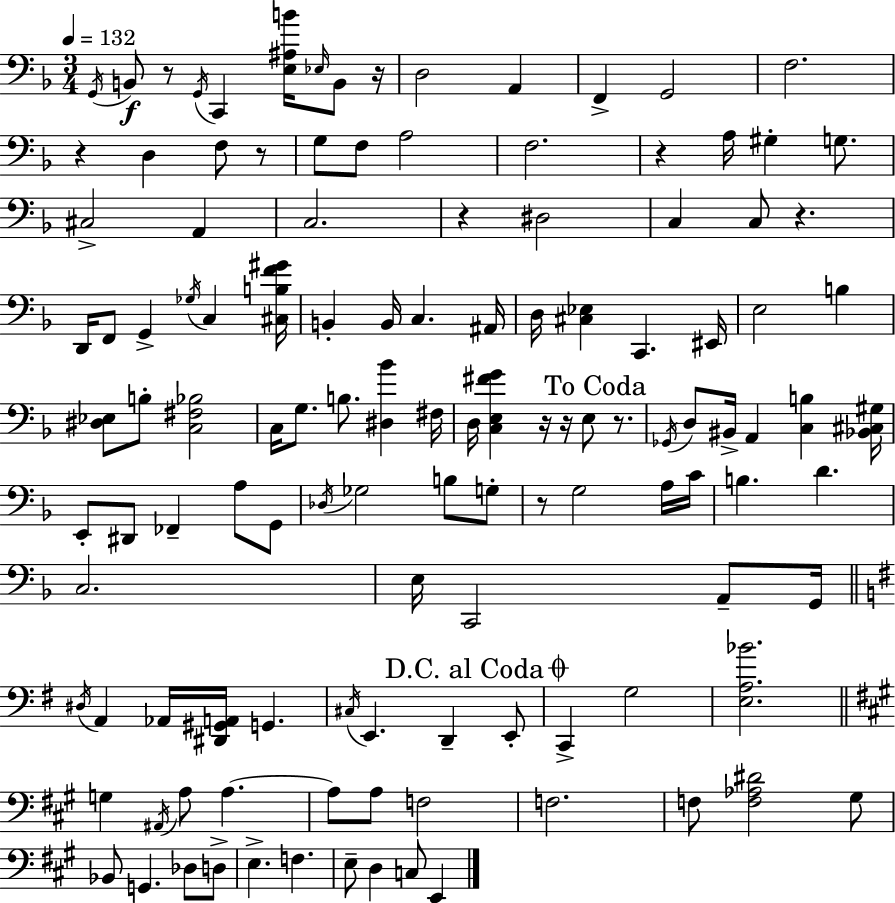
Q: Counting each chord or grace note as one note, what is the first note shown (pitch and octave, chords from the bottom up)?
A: G2